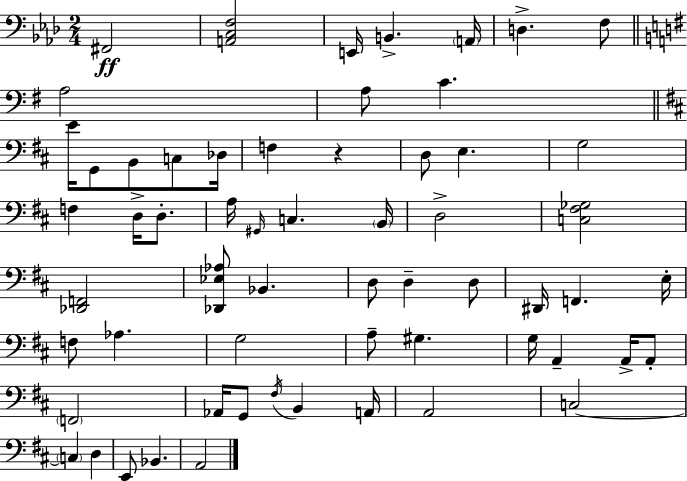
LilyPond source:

{
  \clef bass
  \numericTimeSignature
  \time 2/4
  \key f \minor
  fis,2\ff | <a, c f>2 | e,16 b,4.-> \parenthesize a,16 | d4.-> f8 | \break \bar "||" \break \key g \major a2 | a8 c'4. | \bar "||" \break \key d \major e'16 g,8 b,8 c8 des16 | f4 r4 | d8 e4. | g2 | \break f4 d16-> d8.-. | a16 \grace { gis,16 } c4. \parenthesize b,16 | d2-> | <c fis ges>2 | \break <des, f,>2 | <des, ees aes>8 bes,4. | d8 d4-- d8 | dis,16 f,4. e16-. | \break f8 aes4. | g2 | a8-- gis4. | g16 a,4-- a,16-> a,8-. | \break \parenthesize f,2 | aes,16 g,8 \acciaccatura { fis16 } b,4 a,16 | a,2 | c2~ | \break \parenthesize c4 d4 | e,8 bes,4. | a,2 | \bar "|."
}